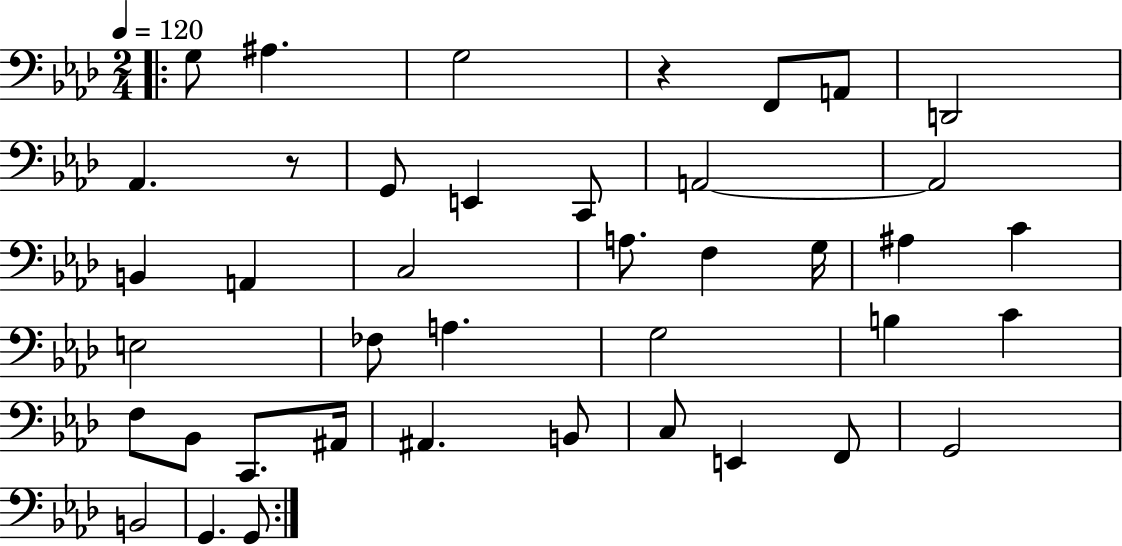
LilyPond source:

{
  \clef bass
  \numericTimeSignature
  \time 2/4
  \key aes \major
  \tempo 4 = 120
  \repeat volta 2 { \bar ".|:" g8 ais4. | g2 | r4 f,8 a,8 | d,2 | \break aes,4. r8 | g,8 e,4 c,8 | a,2~ | a,2 | \break b,4 a,4 | c2 | a8. f4 g16 | ais4 c'4 | \break e2 | fes8 a4. | g2 | b4 c'4 | \break f8 bes,8 c,8. ais,16 | ais,4. b,8 | c8 e,4 f,8 | g,2 | \break b,2 | g,4. g,8 | }
}